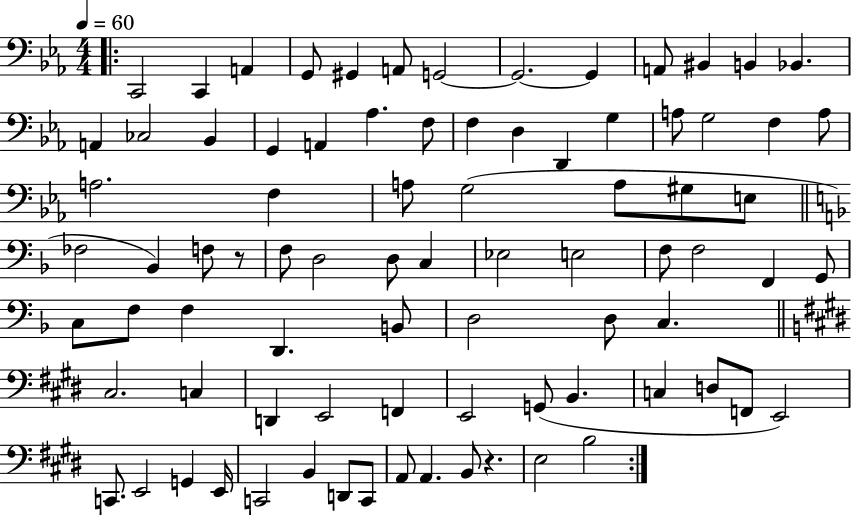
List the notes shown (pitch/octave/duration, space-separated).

C2/h C2/q A2/q G2/e G#2/q A2/e G2/h G2/h. G2/q A2/e B#2/q B2/q Bb2/q. A2/q Cb3/h Bb2/q G2/q A2/q Ab3/q. F3/e F3/q D3/q D2/q G3/q A3/e G3/h F3/q A3/e A3/h. F3/q A3/e G3/h A3/e G#3/e E3/e Fb3/h Bb2/q F3/e R/e F3/e D3/h D3/e C3/q Eb3/h E3/h F3/e F3/h F2/q G2/e C3/e F3/e F3/q D2/q. B2/e D3/h D3/e C3/q. C#3/h. C3/q D2/q E2/h F2/q E2/h G2/e B2/q. C3/q D3/e F2/e E2/h C2/e. E2/h G2/q E2/s C2/h B2/q D2/e C2/e A2/e A2/q. B2/e R/q. E3/h B3/h